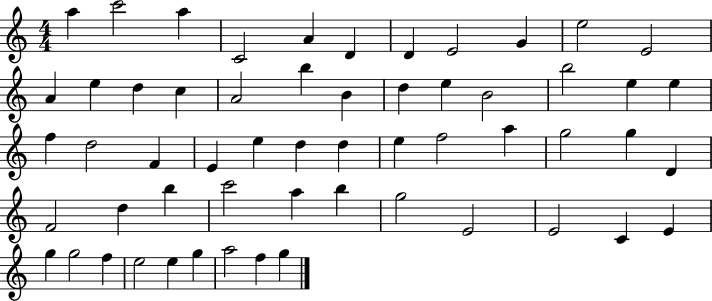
A5/q C6/h A5/q C4/h A4/q D4/q D4/q E4/h G4/q E5/h E4/h A4/q E5/q D5/q C5/q A4/h B5/q B4/q D5/q E5/q B4/h B5/h E5/q E5/q F5/q D5/h F4/q E4/q E5/q D5/q D5/q E5/q F5/h A5/q G5/h G5/q D4/q F4/h D5/q B5/q C6/h A5/q B5/q G5/h E4/h E4/h C4/q E4/q G5/q G5/h F5/q E5/h E5/q G5/q A5/h F5/q G5/q